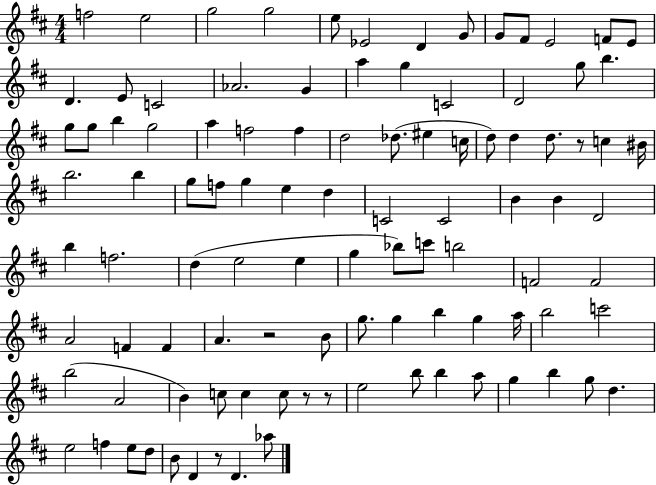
{
  \clef treble
  \numericTimeSignature
  \time 4/4
  \key d \major
  f''2 e''2 | g''2 g''2 | e''8 ees'2 d'4 g'8 | g'8 fis'8 e'2 f'8 e'8 | \break d'4. e'8 c'2 | aes'2. g'4 | a''4 g''4 c'2 | d'2 g''8 b''4. | \break g''8 g''8 b''4 g''2 | a''4 f''2 f''4 | d''2 des''8.( eis''4 c''16 | d''8) d''4 d''8. r8 c''4 bis'16 | \break b''2. b''4 | g''8 f''8 g''4 e''4 d''4 | c'2 c'2 | b'4 b'4 d'2 | \break b''4 f''2. | d''4( e''2 e''4 | g''4 bes''8) c'''8 b''2 | f'2 f'2 | \break a'2 f'4 f'4 | a'4. r2 b'8 | g''8. g''4 b''4 g''4 a''16 | b''2 c'''2 | \break b''2( a'2 | b'4) c''8 c''4 c''8 r8 r8 | e''2 b''8 b''4 a''8 | g''4 b''4 g''8 d''4. | \break e''2 f''4 e''8 d''8 | b'8 d'4 r8 d'4. aes''8 | \bar "|."
}